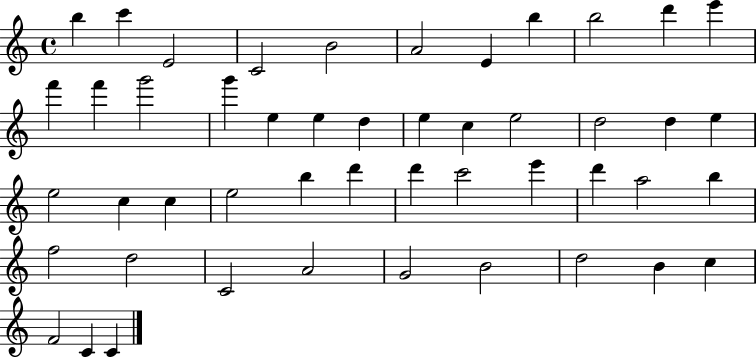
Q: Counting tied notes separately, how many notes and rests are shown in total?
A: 48